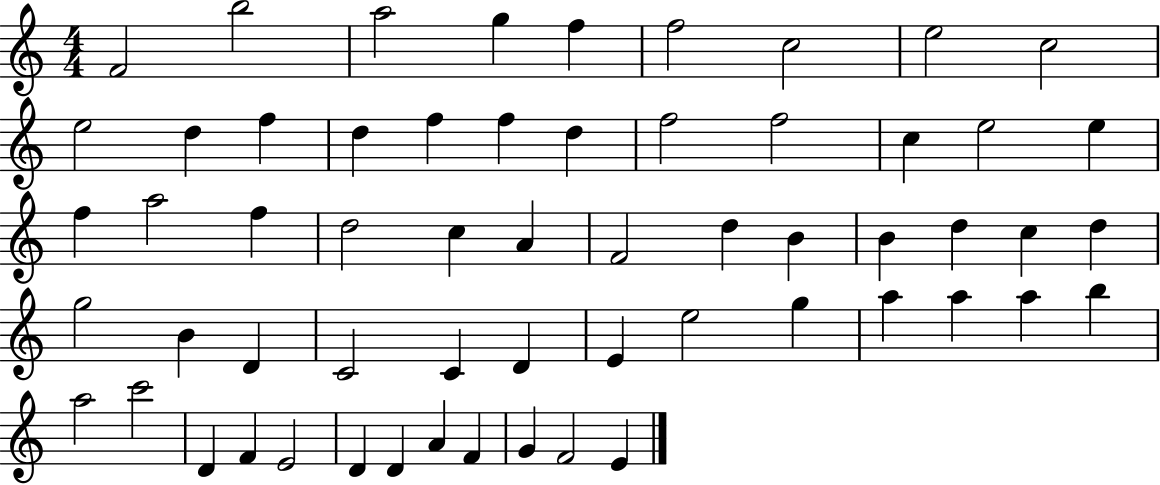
F4/h B5/h A5/h G5/q F5/q F5/h C5/h E5/h C5/h E5/h D5/q F5/q D5/q F5/q F5/q D5/q F5/h F5/h C5/q E5/h E5/q F5/q A5/h F5/q D5/h C5/q A4/q F4/h D5/q B4/q B4/q D5/q C5/q D5/q G5/h B4/q D4/q C4/h C4/q D4/q E4/q E5/h G5/q A5/q A5/q A5/q B5/q A5/h C6/h D4/q F4/q E4/h D4/q D4/q A4/q F4/q G4/q F4/h E4/q